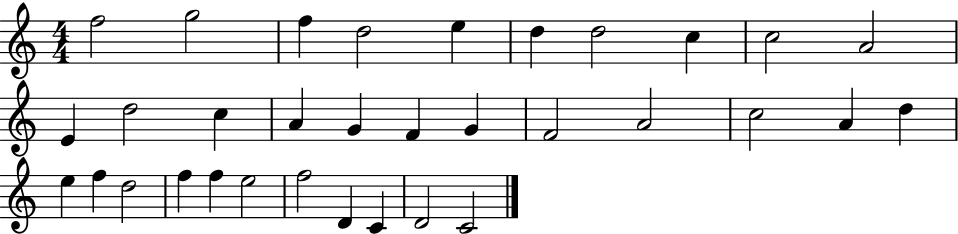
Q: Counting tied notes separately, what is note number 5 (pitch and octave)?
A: E5